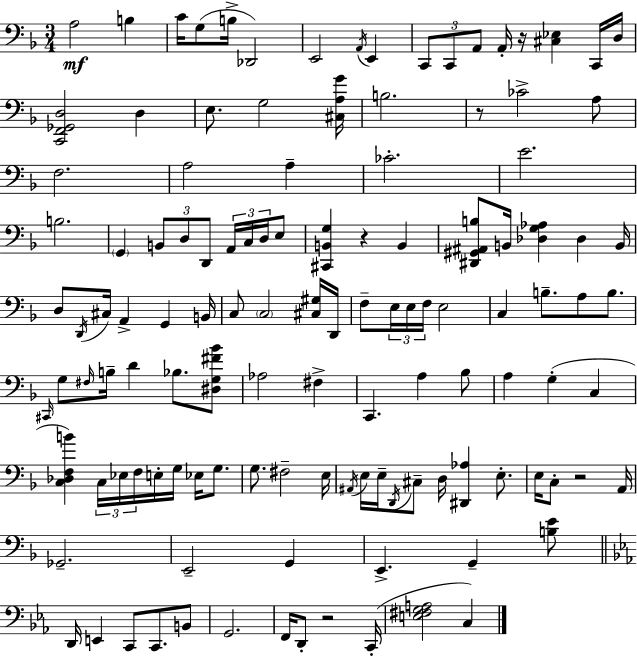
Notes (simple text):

A3/h B3/q C4/s G3/e B3/s Db2/h E2/h {A2/s} E2/q 3(C2/e C2/e A2/e) A2/s R/s [C#3,Eb3]/q C2/s D3/s [C2,F2,Gb2,D3]/h D3/q E3/e. G3/h [C#3,A3,G4]/s B3/h. R/e Cb4/h A3/e F3/h. A3/h A3/q Cb4/h. E4/h. B3/h. G2/q 3(B2/e D3/e D2/e) 3(A2/s C3/s D3/s) E3/e [C#2,B2,G3]/q R/q B2/q [D#2,G#2,A#2,B3]/e B2/s [Db3,G3,Ab3]/q Db3/q B2/s D3/e {D2/s} C#3/s A2/q G2/q B2/s C3/e C3/h [C#3,G#3]/s D2/s F3/e 3(E3/s E3/s F3/s) E3/h C3/q B3/e. A3/e B3/e. {C#2/s} G3/e {F#3/s} B3/s D4/q Bb3/e. [D#3,G3,F#4,Bb4]/e Ab3/h F#3/q C2/q. A3/q Bb3/e A3/q G3/q C3/q [C3,Db3,F3,B4]/q 3(C3/s Eb3/s F3/s) E3/s G3/s Eb3/s G3/e. G3/e. F#3/h E3/s {A#2/s} E3/s E3/s {D2/s} C#3/e D3/s [D#2,Ab3]/q E3/e. E3/s C3/e R/h A2/s Gb2/h. E2/h G2/q E2/q. G2/q [B3,E4]/e D2/s E2/q C2/e C2/e. B2/e G2/h. F2/s D2/e R/h C2/s [E3,F#3,G3,A3]/h C3/q